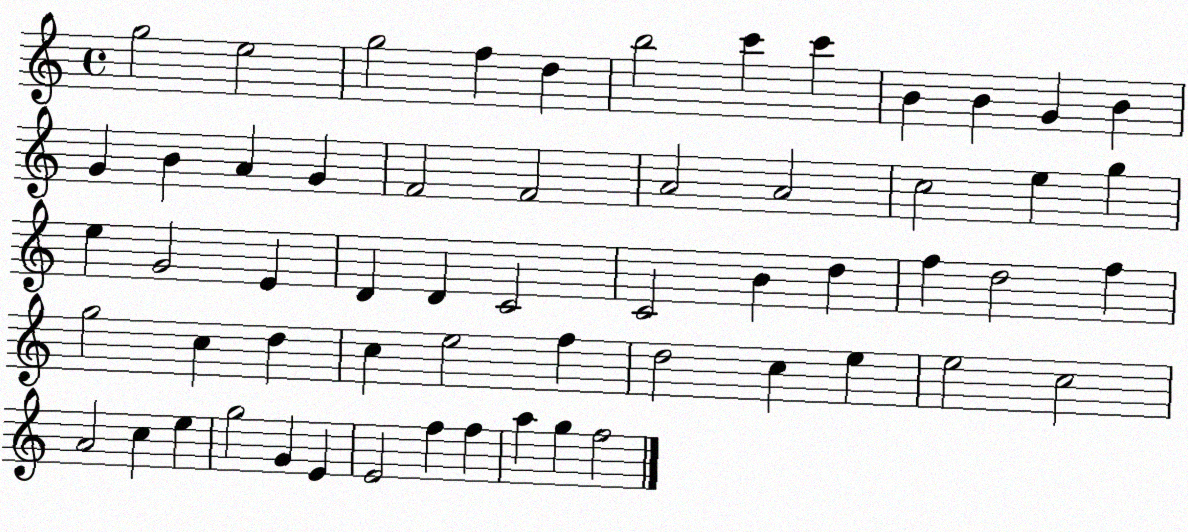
X:1
T:
M:C
L:1/8
K:C
g4 e4 | g4 f2 d2 | b4 c'2 c'2 | B2 B2 G2 B2 |
G2 B2 A2 G2 | F4 F4 | A4 A4 | c4 e2 g2 |
e2 G4 E2 | D2 D2 C4 | C4 B2 d2 | f2 d4 f2 |
g4 c2 d2 | c2 e4 f2 | d4 c2 e2 | e4 c4 |
A4 c2 e2 | g4 G2 E2 | E4 f2 f2 | a2 g2 f4 |]